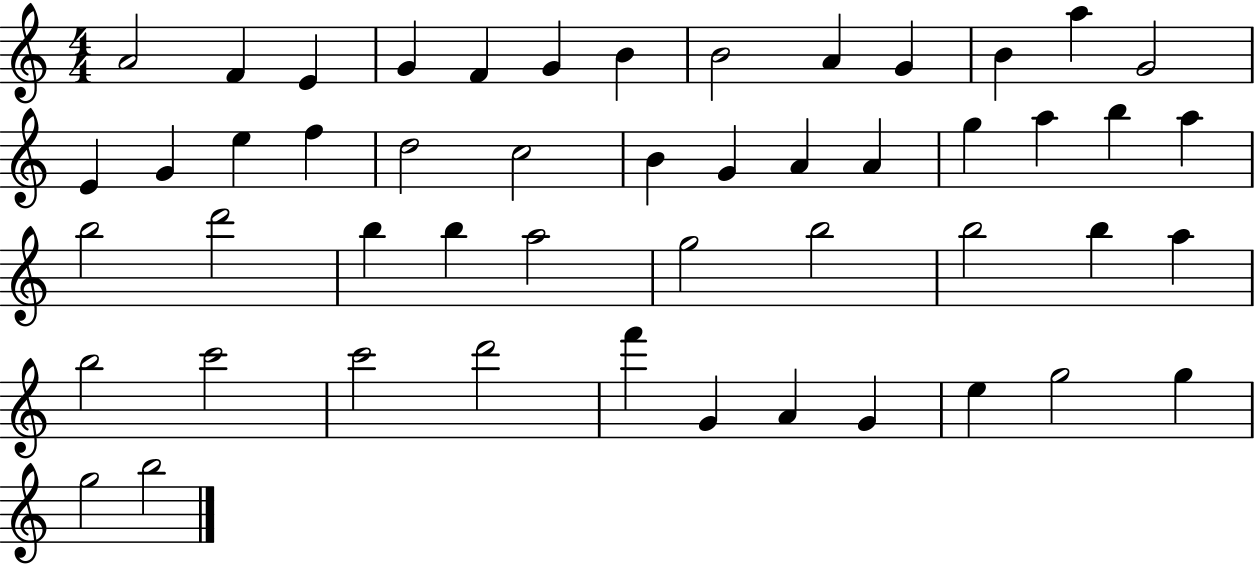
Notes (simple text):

A4/h F4/q E4/q G4/q F4/q G4/q B4/q B4/h A4/q G4/q B4/q A5/q G4/h E4/q G4/q E5/q F5/q D5/h C5/h B4/q G4/q A4/q A4/q G5/q A5/q B5/q A5/q B5/h D6/h B5/q B5/q A5/h G5/h B5/h B5/h B5/q A5/q B5/h C6/h C6/h D6/h F6/q G4/q A4/q G4/q E5/q G5/h G5/q G5/h B5/h